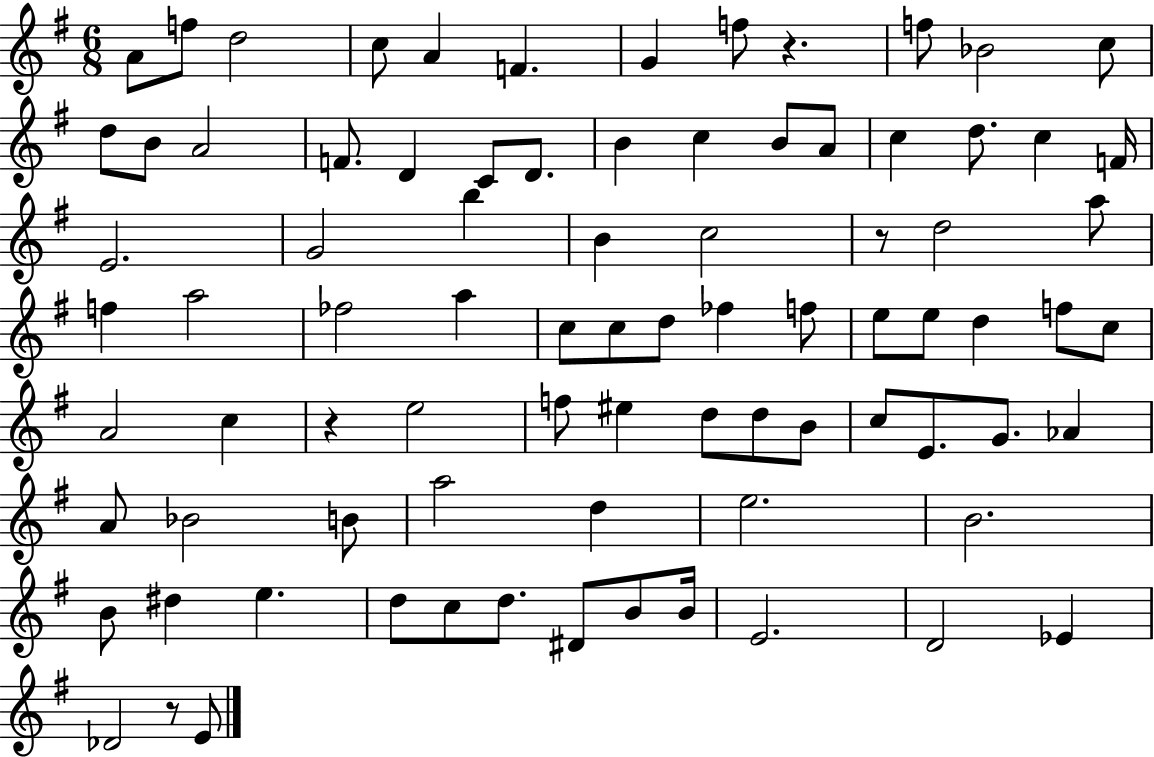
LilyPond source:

{
  \clef treble
  \numericTimeSignature
  \time 6/8
  \key g \major
  a'8 f''8 d''2 | c''8 a'4 f'4. | g'4 f''8 r4. | f''8 bes'2 c''8 | \break d''8 b'8 a'2 | f'8. d'4 c'8 d'8. | b'4 c''4 b'8 a'8 | c''4 d''8. c''4 f'16 | \break e'2. | g'2 b''4 | b'4 c''2 | r8 d''2 a''8 | \break f''4 a''2 | fes''2 a''4 | c''8 c''8 d''8 fes''4 f''8 | e''8 e''8 d''4 f''8 c''8 | \break a'2 c''4 | r4 e''2 | f''8 eis''4 d''8 d''8 b'8 | c''8 e'8. g'8. aes'4 | \break a'8 bes'2 b'8 | a''2 d''4 | e''2. | b'2. | \break b'8 dis''4 e''4. | d''8 c''8 d''8. dis'8 b'8 b'16 | e'2. | d'2 ees'4 | \break des'2 r8 e'8 | \bar "|."
}